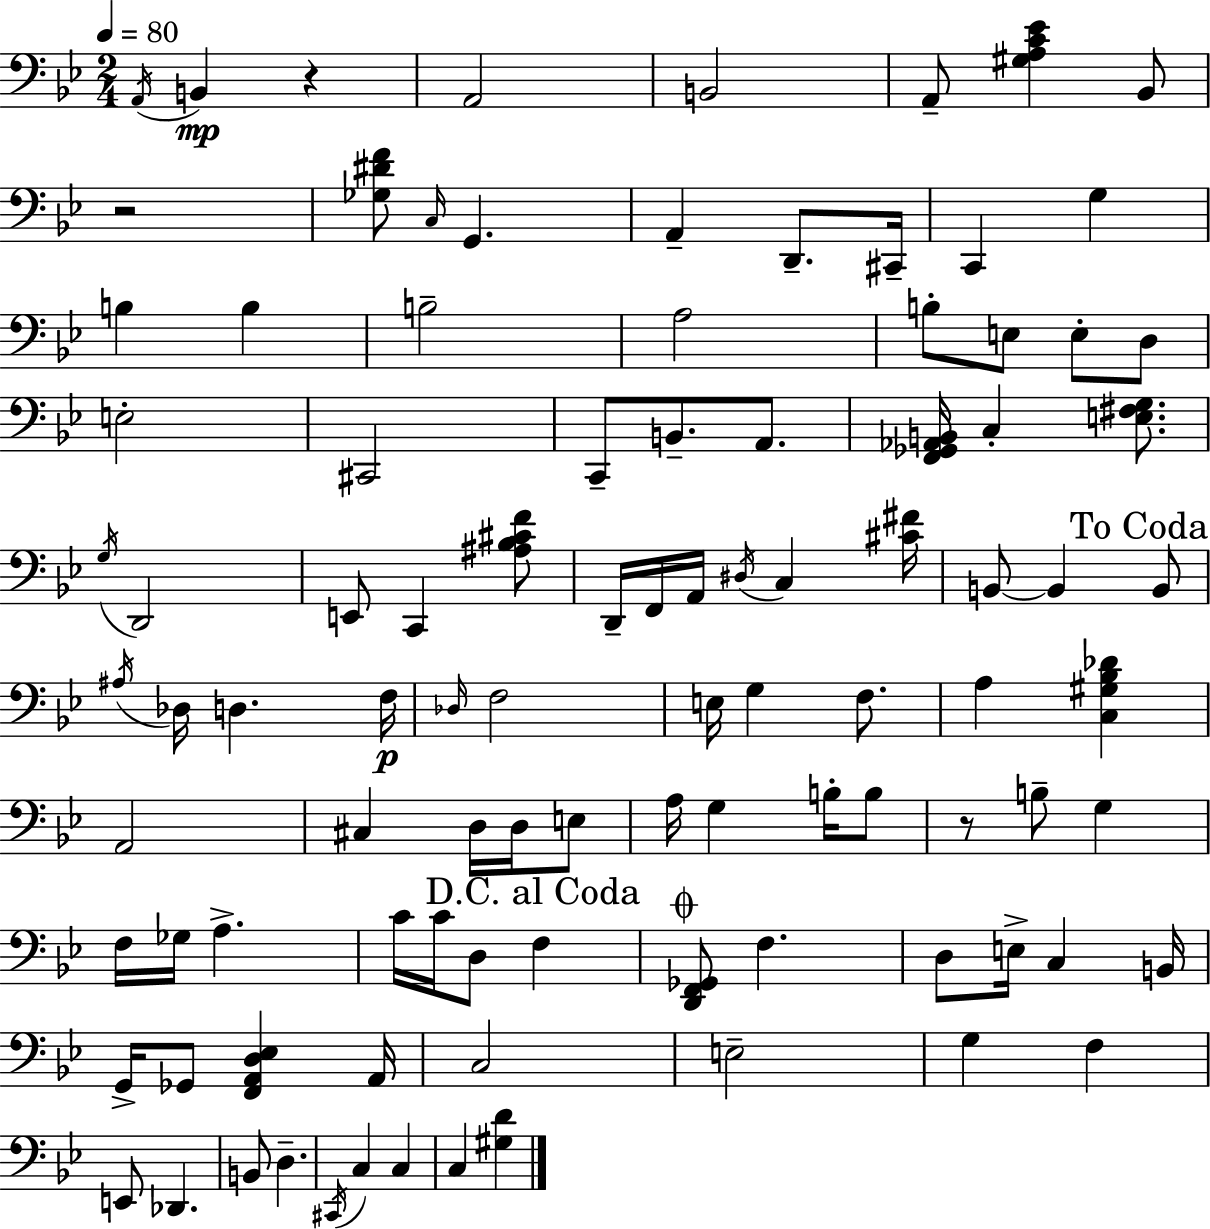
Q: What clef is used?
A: bass